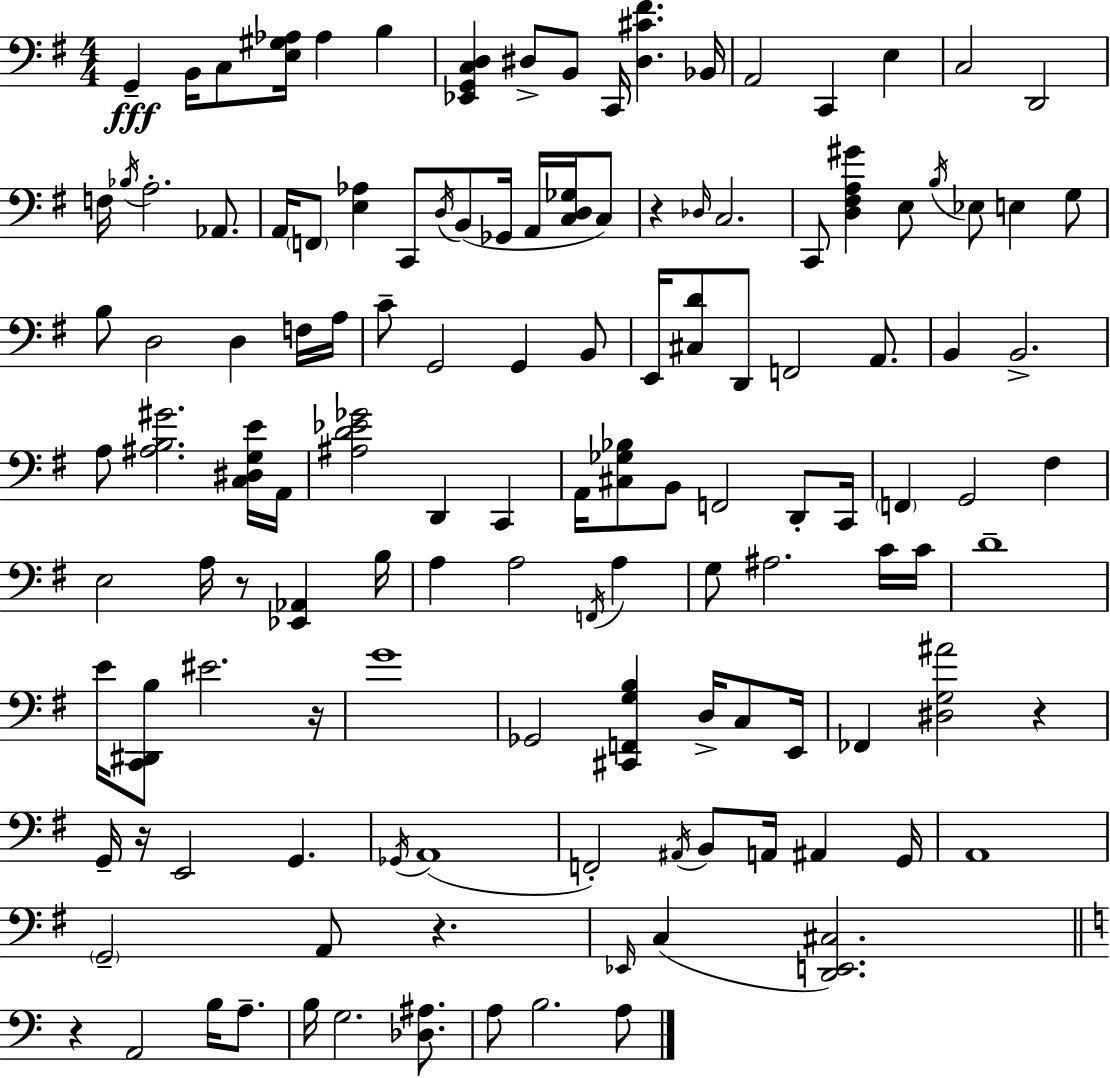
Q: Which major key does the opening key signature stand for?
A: G major